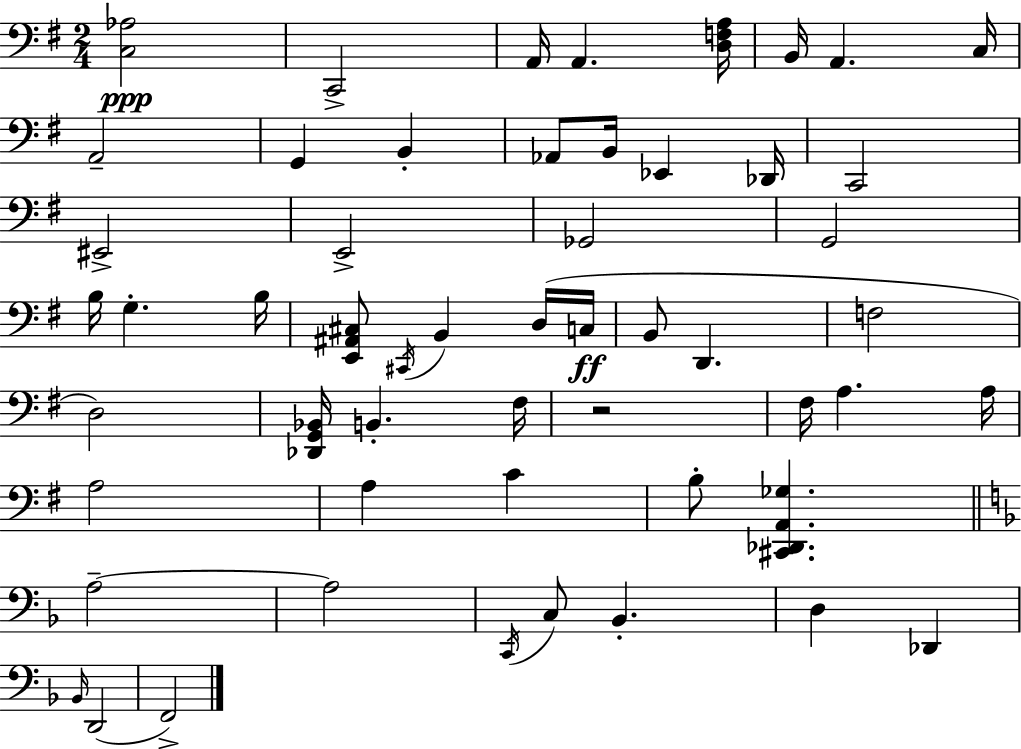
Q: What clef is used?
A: bass